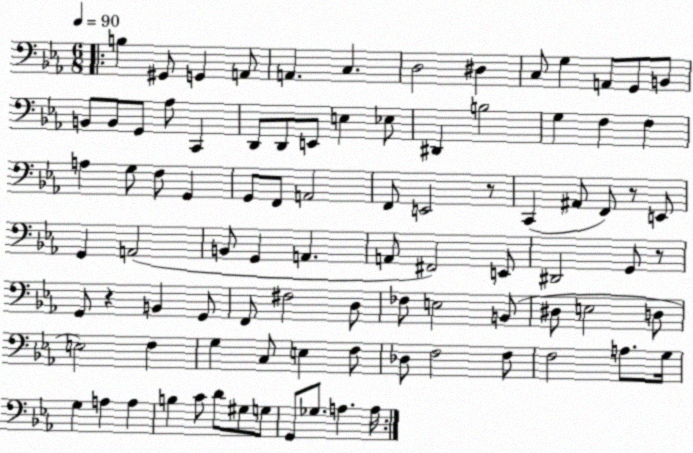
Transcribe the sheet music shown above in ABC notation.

X:1
T:
M:6/8
L:1/8
Q:1/4=90
K:Eb clef=bass
|: =B,2 ^G,, =G,,2 =A,, | =A,,3 C,3 | D,4 ^D,2 | C, G,2 =A,, G,, =B,, |
=B,, =B,, G,, A, C,,2 | D,, D,, =E,, =E,2 _E, | ^D,,2 =B,4 | G,2 F,2 F,2 |
=A,2 G, F, G,,2 | G,, F,, =A,,4 | F,, =E,,4 z | (C,,2 ^A,, F,,) z =E,, |
G,,2 (=A,,4 | =B,, G,,2 =A,,3 | =A,, ^F,,4) =E,, | ^D,,4 G,, z |
G,, z2 =B,,2 G,, | F,, ^F,4 D, | _F, =E,4 (=B,, | ^D, =E,4 =D, |
=E,4) F,2 | G,2 C, =E,2 F, | _D, F,4 F, | F,4 =A,3/2 G,/2 |
G,2 =A,2 =A,2 | =B,2 C D ^G, =G, | G,, _G,3/2 =A,3 =A,/2 :|